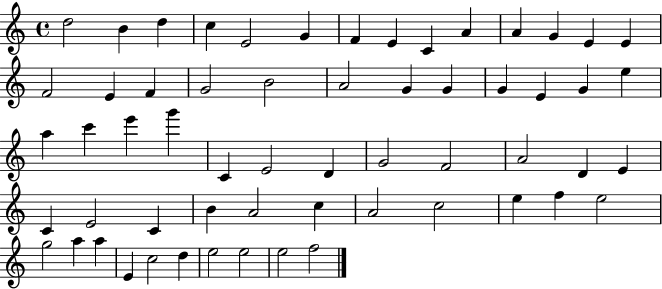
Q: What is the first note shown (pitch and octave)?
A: D5